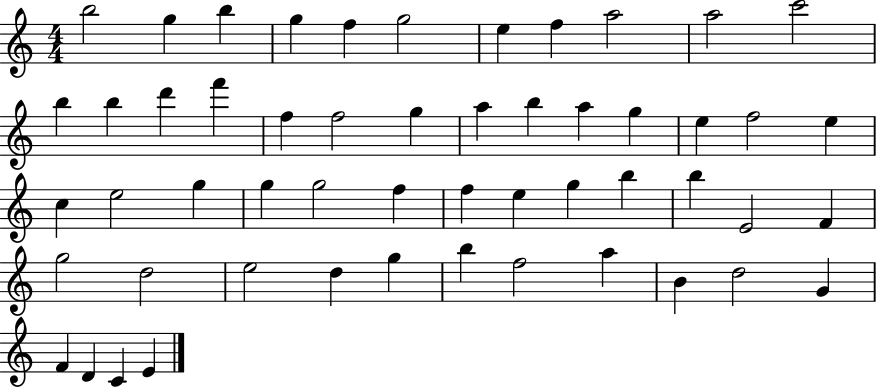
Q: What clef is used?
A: treble